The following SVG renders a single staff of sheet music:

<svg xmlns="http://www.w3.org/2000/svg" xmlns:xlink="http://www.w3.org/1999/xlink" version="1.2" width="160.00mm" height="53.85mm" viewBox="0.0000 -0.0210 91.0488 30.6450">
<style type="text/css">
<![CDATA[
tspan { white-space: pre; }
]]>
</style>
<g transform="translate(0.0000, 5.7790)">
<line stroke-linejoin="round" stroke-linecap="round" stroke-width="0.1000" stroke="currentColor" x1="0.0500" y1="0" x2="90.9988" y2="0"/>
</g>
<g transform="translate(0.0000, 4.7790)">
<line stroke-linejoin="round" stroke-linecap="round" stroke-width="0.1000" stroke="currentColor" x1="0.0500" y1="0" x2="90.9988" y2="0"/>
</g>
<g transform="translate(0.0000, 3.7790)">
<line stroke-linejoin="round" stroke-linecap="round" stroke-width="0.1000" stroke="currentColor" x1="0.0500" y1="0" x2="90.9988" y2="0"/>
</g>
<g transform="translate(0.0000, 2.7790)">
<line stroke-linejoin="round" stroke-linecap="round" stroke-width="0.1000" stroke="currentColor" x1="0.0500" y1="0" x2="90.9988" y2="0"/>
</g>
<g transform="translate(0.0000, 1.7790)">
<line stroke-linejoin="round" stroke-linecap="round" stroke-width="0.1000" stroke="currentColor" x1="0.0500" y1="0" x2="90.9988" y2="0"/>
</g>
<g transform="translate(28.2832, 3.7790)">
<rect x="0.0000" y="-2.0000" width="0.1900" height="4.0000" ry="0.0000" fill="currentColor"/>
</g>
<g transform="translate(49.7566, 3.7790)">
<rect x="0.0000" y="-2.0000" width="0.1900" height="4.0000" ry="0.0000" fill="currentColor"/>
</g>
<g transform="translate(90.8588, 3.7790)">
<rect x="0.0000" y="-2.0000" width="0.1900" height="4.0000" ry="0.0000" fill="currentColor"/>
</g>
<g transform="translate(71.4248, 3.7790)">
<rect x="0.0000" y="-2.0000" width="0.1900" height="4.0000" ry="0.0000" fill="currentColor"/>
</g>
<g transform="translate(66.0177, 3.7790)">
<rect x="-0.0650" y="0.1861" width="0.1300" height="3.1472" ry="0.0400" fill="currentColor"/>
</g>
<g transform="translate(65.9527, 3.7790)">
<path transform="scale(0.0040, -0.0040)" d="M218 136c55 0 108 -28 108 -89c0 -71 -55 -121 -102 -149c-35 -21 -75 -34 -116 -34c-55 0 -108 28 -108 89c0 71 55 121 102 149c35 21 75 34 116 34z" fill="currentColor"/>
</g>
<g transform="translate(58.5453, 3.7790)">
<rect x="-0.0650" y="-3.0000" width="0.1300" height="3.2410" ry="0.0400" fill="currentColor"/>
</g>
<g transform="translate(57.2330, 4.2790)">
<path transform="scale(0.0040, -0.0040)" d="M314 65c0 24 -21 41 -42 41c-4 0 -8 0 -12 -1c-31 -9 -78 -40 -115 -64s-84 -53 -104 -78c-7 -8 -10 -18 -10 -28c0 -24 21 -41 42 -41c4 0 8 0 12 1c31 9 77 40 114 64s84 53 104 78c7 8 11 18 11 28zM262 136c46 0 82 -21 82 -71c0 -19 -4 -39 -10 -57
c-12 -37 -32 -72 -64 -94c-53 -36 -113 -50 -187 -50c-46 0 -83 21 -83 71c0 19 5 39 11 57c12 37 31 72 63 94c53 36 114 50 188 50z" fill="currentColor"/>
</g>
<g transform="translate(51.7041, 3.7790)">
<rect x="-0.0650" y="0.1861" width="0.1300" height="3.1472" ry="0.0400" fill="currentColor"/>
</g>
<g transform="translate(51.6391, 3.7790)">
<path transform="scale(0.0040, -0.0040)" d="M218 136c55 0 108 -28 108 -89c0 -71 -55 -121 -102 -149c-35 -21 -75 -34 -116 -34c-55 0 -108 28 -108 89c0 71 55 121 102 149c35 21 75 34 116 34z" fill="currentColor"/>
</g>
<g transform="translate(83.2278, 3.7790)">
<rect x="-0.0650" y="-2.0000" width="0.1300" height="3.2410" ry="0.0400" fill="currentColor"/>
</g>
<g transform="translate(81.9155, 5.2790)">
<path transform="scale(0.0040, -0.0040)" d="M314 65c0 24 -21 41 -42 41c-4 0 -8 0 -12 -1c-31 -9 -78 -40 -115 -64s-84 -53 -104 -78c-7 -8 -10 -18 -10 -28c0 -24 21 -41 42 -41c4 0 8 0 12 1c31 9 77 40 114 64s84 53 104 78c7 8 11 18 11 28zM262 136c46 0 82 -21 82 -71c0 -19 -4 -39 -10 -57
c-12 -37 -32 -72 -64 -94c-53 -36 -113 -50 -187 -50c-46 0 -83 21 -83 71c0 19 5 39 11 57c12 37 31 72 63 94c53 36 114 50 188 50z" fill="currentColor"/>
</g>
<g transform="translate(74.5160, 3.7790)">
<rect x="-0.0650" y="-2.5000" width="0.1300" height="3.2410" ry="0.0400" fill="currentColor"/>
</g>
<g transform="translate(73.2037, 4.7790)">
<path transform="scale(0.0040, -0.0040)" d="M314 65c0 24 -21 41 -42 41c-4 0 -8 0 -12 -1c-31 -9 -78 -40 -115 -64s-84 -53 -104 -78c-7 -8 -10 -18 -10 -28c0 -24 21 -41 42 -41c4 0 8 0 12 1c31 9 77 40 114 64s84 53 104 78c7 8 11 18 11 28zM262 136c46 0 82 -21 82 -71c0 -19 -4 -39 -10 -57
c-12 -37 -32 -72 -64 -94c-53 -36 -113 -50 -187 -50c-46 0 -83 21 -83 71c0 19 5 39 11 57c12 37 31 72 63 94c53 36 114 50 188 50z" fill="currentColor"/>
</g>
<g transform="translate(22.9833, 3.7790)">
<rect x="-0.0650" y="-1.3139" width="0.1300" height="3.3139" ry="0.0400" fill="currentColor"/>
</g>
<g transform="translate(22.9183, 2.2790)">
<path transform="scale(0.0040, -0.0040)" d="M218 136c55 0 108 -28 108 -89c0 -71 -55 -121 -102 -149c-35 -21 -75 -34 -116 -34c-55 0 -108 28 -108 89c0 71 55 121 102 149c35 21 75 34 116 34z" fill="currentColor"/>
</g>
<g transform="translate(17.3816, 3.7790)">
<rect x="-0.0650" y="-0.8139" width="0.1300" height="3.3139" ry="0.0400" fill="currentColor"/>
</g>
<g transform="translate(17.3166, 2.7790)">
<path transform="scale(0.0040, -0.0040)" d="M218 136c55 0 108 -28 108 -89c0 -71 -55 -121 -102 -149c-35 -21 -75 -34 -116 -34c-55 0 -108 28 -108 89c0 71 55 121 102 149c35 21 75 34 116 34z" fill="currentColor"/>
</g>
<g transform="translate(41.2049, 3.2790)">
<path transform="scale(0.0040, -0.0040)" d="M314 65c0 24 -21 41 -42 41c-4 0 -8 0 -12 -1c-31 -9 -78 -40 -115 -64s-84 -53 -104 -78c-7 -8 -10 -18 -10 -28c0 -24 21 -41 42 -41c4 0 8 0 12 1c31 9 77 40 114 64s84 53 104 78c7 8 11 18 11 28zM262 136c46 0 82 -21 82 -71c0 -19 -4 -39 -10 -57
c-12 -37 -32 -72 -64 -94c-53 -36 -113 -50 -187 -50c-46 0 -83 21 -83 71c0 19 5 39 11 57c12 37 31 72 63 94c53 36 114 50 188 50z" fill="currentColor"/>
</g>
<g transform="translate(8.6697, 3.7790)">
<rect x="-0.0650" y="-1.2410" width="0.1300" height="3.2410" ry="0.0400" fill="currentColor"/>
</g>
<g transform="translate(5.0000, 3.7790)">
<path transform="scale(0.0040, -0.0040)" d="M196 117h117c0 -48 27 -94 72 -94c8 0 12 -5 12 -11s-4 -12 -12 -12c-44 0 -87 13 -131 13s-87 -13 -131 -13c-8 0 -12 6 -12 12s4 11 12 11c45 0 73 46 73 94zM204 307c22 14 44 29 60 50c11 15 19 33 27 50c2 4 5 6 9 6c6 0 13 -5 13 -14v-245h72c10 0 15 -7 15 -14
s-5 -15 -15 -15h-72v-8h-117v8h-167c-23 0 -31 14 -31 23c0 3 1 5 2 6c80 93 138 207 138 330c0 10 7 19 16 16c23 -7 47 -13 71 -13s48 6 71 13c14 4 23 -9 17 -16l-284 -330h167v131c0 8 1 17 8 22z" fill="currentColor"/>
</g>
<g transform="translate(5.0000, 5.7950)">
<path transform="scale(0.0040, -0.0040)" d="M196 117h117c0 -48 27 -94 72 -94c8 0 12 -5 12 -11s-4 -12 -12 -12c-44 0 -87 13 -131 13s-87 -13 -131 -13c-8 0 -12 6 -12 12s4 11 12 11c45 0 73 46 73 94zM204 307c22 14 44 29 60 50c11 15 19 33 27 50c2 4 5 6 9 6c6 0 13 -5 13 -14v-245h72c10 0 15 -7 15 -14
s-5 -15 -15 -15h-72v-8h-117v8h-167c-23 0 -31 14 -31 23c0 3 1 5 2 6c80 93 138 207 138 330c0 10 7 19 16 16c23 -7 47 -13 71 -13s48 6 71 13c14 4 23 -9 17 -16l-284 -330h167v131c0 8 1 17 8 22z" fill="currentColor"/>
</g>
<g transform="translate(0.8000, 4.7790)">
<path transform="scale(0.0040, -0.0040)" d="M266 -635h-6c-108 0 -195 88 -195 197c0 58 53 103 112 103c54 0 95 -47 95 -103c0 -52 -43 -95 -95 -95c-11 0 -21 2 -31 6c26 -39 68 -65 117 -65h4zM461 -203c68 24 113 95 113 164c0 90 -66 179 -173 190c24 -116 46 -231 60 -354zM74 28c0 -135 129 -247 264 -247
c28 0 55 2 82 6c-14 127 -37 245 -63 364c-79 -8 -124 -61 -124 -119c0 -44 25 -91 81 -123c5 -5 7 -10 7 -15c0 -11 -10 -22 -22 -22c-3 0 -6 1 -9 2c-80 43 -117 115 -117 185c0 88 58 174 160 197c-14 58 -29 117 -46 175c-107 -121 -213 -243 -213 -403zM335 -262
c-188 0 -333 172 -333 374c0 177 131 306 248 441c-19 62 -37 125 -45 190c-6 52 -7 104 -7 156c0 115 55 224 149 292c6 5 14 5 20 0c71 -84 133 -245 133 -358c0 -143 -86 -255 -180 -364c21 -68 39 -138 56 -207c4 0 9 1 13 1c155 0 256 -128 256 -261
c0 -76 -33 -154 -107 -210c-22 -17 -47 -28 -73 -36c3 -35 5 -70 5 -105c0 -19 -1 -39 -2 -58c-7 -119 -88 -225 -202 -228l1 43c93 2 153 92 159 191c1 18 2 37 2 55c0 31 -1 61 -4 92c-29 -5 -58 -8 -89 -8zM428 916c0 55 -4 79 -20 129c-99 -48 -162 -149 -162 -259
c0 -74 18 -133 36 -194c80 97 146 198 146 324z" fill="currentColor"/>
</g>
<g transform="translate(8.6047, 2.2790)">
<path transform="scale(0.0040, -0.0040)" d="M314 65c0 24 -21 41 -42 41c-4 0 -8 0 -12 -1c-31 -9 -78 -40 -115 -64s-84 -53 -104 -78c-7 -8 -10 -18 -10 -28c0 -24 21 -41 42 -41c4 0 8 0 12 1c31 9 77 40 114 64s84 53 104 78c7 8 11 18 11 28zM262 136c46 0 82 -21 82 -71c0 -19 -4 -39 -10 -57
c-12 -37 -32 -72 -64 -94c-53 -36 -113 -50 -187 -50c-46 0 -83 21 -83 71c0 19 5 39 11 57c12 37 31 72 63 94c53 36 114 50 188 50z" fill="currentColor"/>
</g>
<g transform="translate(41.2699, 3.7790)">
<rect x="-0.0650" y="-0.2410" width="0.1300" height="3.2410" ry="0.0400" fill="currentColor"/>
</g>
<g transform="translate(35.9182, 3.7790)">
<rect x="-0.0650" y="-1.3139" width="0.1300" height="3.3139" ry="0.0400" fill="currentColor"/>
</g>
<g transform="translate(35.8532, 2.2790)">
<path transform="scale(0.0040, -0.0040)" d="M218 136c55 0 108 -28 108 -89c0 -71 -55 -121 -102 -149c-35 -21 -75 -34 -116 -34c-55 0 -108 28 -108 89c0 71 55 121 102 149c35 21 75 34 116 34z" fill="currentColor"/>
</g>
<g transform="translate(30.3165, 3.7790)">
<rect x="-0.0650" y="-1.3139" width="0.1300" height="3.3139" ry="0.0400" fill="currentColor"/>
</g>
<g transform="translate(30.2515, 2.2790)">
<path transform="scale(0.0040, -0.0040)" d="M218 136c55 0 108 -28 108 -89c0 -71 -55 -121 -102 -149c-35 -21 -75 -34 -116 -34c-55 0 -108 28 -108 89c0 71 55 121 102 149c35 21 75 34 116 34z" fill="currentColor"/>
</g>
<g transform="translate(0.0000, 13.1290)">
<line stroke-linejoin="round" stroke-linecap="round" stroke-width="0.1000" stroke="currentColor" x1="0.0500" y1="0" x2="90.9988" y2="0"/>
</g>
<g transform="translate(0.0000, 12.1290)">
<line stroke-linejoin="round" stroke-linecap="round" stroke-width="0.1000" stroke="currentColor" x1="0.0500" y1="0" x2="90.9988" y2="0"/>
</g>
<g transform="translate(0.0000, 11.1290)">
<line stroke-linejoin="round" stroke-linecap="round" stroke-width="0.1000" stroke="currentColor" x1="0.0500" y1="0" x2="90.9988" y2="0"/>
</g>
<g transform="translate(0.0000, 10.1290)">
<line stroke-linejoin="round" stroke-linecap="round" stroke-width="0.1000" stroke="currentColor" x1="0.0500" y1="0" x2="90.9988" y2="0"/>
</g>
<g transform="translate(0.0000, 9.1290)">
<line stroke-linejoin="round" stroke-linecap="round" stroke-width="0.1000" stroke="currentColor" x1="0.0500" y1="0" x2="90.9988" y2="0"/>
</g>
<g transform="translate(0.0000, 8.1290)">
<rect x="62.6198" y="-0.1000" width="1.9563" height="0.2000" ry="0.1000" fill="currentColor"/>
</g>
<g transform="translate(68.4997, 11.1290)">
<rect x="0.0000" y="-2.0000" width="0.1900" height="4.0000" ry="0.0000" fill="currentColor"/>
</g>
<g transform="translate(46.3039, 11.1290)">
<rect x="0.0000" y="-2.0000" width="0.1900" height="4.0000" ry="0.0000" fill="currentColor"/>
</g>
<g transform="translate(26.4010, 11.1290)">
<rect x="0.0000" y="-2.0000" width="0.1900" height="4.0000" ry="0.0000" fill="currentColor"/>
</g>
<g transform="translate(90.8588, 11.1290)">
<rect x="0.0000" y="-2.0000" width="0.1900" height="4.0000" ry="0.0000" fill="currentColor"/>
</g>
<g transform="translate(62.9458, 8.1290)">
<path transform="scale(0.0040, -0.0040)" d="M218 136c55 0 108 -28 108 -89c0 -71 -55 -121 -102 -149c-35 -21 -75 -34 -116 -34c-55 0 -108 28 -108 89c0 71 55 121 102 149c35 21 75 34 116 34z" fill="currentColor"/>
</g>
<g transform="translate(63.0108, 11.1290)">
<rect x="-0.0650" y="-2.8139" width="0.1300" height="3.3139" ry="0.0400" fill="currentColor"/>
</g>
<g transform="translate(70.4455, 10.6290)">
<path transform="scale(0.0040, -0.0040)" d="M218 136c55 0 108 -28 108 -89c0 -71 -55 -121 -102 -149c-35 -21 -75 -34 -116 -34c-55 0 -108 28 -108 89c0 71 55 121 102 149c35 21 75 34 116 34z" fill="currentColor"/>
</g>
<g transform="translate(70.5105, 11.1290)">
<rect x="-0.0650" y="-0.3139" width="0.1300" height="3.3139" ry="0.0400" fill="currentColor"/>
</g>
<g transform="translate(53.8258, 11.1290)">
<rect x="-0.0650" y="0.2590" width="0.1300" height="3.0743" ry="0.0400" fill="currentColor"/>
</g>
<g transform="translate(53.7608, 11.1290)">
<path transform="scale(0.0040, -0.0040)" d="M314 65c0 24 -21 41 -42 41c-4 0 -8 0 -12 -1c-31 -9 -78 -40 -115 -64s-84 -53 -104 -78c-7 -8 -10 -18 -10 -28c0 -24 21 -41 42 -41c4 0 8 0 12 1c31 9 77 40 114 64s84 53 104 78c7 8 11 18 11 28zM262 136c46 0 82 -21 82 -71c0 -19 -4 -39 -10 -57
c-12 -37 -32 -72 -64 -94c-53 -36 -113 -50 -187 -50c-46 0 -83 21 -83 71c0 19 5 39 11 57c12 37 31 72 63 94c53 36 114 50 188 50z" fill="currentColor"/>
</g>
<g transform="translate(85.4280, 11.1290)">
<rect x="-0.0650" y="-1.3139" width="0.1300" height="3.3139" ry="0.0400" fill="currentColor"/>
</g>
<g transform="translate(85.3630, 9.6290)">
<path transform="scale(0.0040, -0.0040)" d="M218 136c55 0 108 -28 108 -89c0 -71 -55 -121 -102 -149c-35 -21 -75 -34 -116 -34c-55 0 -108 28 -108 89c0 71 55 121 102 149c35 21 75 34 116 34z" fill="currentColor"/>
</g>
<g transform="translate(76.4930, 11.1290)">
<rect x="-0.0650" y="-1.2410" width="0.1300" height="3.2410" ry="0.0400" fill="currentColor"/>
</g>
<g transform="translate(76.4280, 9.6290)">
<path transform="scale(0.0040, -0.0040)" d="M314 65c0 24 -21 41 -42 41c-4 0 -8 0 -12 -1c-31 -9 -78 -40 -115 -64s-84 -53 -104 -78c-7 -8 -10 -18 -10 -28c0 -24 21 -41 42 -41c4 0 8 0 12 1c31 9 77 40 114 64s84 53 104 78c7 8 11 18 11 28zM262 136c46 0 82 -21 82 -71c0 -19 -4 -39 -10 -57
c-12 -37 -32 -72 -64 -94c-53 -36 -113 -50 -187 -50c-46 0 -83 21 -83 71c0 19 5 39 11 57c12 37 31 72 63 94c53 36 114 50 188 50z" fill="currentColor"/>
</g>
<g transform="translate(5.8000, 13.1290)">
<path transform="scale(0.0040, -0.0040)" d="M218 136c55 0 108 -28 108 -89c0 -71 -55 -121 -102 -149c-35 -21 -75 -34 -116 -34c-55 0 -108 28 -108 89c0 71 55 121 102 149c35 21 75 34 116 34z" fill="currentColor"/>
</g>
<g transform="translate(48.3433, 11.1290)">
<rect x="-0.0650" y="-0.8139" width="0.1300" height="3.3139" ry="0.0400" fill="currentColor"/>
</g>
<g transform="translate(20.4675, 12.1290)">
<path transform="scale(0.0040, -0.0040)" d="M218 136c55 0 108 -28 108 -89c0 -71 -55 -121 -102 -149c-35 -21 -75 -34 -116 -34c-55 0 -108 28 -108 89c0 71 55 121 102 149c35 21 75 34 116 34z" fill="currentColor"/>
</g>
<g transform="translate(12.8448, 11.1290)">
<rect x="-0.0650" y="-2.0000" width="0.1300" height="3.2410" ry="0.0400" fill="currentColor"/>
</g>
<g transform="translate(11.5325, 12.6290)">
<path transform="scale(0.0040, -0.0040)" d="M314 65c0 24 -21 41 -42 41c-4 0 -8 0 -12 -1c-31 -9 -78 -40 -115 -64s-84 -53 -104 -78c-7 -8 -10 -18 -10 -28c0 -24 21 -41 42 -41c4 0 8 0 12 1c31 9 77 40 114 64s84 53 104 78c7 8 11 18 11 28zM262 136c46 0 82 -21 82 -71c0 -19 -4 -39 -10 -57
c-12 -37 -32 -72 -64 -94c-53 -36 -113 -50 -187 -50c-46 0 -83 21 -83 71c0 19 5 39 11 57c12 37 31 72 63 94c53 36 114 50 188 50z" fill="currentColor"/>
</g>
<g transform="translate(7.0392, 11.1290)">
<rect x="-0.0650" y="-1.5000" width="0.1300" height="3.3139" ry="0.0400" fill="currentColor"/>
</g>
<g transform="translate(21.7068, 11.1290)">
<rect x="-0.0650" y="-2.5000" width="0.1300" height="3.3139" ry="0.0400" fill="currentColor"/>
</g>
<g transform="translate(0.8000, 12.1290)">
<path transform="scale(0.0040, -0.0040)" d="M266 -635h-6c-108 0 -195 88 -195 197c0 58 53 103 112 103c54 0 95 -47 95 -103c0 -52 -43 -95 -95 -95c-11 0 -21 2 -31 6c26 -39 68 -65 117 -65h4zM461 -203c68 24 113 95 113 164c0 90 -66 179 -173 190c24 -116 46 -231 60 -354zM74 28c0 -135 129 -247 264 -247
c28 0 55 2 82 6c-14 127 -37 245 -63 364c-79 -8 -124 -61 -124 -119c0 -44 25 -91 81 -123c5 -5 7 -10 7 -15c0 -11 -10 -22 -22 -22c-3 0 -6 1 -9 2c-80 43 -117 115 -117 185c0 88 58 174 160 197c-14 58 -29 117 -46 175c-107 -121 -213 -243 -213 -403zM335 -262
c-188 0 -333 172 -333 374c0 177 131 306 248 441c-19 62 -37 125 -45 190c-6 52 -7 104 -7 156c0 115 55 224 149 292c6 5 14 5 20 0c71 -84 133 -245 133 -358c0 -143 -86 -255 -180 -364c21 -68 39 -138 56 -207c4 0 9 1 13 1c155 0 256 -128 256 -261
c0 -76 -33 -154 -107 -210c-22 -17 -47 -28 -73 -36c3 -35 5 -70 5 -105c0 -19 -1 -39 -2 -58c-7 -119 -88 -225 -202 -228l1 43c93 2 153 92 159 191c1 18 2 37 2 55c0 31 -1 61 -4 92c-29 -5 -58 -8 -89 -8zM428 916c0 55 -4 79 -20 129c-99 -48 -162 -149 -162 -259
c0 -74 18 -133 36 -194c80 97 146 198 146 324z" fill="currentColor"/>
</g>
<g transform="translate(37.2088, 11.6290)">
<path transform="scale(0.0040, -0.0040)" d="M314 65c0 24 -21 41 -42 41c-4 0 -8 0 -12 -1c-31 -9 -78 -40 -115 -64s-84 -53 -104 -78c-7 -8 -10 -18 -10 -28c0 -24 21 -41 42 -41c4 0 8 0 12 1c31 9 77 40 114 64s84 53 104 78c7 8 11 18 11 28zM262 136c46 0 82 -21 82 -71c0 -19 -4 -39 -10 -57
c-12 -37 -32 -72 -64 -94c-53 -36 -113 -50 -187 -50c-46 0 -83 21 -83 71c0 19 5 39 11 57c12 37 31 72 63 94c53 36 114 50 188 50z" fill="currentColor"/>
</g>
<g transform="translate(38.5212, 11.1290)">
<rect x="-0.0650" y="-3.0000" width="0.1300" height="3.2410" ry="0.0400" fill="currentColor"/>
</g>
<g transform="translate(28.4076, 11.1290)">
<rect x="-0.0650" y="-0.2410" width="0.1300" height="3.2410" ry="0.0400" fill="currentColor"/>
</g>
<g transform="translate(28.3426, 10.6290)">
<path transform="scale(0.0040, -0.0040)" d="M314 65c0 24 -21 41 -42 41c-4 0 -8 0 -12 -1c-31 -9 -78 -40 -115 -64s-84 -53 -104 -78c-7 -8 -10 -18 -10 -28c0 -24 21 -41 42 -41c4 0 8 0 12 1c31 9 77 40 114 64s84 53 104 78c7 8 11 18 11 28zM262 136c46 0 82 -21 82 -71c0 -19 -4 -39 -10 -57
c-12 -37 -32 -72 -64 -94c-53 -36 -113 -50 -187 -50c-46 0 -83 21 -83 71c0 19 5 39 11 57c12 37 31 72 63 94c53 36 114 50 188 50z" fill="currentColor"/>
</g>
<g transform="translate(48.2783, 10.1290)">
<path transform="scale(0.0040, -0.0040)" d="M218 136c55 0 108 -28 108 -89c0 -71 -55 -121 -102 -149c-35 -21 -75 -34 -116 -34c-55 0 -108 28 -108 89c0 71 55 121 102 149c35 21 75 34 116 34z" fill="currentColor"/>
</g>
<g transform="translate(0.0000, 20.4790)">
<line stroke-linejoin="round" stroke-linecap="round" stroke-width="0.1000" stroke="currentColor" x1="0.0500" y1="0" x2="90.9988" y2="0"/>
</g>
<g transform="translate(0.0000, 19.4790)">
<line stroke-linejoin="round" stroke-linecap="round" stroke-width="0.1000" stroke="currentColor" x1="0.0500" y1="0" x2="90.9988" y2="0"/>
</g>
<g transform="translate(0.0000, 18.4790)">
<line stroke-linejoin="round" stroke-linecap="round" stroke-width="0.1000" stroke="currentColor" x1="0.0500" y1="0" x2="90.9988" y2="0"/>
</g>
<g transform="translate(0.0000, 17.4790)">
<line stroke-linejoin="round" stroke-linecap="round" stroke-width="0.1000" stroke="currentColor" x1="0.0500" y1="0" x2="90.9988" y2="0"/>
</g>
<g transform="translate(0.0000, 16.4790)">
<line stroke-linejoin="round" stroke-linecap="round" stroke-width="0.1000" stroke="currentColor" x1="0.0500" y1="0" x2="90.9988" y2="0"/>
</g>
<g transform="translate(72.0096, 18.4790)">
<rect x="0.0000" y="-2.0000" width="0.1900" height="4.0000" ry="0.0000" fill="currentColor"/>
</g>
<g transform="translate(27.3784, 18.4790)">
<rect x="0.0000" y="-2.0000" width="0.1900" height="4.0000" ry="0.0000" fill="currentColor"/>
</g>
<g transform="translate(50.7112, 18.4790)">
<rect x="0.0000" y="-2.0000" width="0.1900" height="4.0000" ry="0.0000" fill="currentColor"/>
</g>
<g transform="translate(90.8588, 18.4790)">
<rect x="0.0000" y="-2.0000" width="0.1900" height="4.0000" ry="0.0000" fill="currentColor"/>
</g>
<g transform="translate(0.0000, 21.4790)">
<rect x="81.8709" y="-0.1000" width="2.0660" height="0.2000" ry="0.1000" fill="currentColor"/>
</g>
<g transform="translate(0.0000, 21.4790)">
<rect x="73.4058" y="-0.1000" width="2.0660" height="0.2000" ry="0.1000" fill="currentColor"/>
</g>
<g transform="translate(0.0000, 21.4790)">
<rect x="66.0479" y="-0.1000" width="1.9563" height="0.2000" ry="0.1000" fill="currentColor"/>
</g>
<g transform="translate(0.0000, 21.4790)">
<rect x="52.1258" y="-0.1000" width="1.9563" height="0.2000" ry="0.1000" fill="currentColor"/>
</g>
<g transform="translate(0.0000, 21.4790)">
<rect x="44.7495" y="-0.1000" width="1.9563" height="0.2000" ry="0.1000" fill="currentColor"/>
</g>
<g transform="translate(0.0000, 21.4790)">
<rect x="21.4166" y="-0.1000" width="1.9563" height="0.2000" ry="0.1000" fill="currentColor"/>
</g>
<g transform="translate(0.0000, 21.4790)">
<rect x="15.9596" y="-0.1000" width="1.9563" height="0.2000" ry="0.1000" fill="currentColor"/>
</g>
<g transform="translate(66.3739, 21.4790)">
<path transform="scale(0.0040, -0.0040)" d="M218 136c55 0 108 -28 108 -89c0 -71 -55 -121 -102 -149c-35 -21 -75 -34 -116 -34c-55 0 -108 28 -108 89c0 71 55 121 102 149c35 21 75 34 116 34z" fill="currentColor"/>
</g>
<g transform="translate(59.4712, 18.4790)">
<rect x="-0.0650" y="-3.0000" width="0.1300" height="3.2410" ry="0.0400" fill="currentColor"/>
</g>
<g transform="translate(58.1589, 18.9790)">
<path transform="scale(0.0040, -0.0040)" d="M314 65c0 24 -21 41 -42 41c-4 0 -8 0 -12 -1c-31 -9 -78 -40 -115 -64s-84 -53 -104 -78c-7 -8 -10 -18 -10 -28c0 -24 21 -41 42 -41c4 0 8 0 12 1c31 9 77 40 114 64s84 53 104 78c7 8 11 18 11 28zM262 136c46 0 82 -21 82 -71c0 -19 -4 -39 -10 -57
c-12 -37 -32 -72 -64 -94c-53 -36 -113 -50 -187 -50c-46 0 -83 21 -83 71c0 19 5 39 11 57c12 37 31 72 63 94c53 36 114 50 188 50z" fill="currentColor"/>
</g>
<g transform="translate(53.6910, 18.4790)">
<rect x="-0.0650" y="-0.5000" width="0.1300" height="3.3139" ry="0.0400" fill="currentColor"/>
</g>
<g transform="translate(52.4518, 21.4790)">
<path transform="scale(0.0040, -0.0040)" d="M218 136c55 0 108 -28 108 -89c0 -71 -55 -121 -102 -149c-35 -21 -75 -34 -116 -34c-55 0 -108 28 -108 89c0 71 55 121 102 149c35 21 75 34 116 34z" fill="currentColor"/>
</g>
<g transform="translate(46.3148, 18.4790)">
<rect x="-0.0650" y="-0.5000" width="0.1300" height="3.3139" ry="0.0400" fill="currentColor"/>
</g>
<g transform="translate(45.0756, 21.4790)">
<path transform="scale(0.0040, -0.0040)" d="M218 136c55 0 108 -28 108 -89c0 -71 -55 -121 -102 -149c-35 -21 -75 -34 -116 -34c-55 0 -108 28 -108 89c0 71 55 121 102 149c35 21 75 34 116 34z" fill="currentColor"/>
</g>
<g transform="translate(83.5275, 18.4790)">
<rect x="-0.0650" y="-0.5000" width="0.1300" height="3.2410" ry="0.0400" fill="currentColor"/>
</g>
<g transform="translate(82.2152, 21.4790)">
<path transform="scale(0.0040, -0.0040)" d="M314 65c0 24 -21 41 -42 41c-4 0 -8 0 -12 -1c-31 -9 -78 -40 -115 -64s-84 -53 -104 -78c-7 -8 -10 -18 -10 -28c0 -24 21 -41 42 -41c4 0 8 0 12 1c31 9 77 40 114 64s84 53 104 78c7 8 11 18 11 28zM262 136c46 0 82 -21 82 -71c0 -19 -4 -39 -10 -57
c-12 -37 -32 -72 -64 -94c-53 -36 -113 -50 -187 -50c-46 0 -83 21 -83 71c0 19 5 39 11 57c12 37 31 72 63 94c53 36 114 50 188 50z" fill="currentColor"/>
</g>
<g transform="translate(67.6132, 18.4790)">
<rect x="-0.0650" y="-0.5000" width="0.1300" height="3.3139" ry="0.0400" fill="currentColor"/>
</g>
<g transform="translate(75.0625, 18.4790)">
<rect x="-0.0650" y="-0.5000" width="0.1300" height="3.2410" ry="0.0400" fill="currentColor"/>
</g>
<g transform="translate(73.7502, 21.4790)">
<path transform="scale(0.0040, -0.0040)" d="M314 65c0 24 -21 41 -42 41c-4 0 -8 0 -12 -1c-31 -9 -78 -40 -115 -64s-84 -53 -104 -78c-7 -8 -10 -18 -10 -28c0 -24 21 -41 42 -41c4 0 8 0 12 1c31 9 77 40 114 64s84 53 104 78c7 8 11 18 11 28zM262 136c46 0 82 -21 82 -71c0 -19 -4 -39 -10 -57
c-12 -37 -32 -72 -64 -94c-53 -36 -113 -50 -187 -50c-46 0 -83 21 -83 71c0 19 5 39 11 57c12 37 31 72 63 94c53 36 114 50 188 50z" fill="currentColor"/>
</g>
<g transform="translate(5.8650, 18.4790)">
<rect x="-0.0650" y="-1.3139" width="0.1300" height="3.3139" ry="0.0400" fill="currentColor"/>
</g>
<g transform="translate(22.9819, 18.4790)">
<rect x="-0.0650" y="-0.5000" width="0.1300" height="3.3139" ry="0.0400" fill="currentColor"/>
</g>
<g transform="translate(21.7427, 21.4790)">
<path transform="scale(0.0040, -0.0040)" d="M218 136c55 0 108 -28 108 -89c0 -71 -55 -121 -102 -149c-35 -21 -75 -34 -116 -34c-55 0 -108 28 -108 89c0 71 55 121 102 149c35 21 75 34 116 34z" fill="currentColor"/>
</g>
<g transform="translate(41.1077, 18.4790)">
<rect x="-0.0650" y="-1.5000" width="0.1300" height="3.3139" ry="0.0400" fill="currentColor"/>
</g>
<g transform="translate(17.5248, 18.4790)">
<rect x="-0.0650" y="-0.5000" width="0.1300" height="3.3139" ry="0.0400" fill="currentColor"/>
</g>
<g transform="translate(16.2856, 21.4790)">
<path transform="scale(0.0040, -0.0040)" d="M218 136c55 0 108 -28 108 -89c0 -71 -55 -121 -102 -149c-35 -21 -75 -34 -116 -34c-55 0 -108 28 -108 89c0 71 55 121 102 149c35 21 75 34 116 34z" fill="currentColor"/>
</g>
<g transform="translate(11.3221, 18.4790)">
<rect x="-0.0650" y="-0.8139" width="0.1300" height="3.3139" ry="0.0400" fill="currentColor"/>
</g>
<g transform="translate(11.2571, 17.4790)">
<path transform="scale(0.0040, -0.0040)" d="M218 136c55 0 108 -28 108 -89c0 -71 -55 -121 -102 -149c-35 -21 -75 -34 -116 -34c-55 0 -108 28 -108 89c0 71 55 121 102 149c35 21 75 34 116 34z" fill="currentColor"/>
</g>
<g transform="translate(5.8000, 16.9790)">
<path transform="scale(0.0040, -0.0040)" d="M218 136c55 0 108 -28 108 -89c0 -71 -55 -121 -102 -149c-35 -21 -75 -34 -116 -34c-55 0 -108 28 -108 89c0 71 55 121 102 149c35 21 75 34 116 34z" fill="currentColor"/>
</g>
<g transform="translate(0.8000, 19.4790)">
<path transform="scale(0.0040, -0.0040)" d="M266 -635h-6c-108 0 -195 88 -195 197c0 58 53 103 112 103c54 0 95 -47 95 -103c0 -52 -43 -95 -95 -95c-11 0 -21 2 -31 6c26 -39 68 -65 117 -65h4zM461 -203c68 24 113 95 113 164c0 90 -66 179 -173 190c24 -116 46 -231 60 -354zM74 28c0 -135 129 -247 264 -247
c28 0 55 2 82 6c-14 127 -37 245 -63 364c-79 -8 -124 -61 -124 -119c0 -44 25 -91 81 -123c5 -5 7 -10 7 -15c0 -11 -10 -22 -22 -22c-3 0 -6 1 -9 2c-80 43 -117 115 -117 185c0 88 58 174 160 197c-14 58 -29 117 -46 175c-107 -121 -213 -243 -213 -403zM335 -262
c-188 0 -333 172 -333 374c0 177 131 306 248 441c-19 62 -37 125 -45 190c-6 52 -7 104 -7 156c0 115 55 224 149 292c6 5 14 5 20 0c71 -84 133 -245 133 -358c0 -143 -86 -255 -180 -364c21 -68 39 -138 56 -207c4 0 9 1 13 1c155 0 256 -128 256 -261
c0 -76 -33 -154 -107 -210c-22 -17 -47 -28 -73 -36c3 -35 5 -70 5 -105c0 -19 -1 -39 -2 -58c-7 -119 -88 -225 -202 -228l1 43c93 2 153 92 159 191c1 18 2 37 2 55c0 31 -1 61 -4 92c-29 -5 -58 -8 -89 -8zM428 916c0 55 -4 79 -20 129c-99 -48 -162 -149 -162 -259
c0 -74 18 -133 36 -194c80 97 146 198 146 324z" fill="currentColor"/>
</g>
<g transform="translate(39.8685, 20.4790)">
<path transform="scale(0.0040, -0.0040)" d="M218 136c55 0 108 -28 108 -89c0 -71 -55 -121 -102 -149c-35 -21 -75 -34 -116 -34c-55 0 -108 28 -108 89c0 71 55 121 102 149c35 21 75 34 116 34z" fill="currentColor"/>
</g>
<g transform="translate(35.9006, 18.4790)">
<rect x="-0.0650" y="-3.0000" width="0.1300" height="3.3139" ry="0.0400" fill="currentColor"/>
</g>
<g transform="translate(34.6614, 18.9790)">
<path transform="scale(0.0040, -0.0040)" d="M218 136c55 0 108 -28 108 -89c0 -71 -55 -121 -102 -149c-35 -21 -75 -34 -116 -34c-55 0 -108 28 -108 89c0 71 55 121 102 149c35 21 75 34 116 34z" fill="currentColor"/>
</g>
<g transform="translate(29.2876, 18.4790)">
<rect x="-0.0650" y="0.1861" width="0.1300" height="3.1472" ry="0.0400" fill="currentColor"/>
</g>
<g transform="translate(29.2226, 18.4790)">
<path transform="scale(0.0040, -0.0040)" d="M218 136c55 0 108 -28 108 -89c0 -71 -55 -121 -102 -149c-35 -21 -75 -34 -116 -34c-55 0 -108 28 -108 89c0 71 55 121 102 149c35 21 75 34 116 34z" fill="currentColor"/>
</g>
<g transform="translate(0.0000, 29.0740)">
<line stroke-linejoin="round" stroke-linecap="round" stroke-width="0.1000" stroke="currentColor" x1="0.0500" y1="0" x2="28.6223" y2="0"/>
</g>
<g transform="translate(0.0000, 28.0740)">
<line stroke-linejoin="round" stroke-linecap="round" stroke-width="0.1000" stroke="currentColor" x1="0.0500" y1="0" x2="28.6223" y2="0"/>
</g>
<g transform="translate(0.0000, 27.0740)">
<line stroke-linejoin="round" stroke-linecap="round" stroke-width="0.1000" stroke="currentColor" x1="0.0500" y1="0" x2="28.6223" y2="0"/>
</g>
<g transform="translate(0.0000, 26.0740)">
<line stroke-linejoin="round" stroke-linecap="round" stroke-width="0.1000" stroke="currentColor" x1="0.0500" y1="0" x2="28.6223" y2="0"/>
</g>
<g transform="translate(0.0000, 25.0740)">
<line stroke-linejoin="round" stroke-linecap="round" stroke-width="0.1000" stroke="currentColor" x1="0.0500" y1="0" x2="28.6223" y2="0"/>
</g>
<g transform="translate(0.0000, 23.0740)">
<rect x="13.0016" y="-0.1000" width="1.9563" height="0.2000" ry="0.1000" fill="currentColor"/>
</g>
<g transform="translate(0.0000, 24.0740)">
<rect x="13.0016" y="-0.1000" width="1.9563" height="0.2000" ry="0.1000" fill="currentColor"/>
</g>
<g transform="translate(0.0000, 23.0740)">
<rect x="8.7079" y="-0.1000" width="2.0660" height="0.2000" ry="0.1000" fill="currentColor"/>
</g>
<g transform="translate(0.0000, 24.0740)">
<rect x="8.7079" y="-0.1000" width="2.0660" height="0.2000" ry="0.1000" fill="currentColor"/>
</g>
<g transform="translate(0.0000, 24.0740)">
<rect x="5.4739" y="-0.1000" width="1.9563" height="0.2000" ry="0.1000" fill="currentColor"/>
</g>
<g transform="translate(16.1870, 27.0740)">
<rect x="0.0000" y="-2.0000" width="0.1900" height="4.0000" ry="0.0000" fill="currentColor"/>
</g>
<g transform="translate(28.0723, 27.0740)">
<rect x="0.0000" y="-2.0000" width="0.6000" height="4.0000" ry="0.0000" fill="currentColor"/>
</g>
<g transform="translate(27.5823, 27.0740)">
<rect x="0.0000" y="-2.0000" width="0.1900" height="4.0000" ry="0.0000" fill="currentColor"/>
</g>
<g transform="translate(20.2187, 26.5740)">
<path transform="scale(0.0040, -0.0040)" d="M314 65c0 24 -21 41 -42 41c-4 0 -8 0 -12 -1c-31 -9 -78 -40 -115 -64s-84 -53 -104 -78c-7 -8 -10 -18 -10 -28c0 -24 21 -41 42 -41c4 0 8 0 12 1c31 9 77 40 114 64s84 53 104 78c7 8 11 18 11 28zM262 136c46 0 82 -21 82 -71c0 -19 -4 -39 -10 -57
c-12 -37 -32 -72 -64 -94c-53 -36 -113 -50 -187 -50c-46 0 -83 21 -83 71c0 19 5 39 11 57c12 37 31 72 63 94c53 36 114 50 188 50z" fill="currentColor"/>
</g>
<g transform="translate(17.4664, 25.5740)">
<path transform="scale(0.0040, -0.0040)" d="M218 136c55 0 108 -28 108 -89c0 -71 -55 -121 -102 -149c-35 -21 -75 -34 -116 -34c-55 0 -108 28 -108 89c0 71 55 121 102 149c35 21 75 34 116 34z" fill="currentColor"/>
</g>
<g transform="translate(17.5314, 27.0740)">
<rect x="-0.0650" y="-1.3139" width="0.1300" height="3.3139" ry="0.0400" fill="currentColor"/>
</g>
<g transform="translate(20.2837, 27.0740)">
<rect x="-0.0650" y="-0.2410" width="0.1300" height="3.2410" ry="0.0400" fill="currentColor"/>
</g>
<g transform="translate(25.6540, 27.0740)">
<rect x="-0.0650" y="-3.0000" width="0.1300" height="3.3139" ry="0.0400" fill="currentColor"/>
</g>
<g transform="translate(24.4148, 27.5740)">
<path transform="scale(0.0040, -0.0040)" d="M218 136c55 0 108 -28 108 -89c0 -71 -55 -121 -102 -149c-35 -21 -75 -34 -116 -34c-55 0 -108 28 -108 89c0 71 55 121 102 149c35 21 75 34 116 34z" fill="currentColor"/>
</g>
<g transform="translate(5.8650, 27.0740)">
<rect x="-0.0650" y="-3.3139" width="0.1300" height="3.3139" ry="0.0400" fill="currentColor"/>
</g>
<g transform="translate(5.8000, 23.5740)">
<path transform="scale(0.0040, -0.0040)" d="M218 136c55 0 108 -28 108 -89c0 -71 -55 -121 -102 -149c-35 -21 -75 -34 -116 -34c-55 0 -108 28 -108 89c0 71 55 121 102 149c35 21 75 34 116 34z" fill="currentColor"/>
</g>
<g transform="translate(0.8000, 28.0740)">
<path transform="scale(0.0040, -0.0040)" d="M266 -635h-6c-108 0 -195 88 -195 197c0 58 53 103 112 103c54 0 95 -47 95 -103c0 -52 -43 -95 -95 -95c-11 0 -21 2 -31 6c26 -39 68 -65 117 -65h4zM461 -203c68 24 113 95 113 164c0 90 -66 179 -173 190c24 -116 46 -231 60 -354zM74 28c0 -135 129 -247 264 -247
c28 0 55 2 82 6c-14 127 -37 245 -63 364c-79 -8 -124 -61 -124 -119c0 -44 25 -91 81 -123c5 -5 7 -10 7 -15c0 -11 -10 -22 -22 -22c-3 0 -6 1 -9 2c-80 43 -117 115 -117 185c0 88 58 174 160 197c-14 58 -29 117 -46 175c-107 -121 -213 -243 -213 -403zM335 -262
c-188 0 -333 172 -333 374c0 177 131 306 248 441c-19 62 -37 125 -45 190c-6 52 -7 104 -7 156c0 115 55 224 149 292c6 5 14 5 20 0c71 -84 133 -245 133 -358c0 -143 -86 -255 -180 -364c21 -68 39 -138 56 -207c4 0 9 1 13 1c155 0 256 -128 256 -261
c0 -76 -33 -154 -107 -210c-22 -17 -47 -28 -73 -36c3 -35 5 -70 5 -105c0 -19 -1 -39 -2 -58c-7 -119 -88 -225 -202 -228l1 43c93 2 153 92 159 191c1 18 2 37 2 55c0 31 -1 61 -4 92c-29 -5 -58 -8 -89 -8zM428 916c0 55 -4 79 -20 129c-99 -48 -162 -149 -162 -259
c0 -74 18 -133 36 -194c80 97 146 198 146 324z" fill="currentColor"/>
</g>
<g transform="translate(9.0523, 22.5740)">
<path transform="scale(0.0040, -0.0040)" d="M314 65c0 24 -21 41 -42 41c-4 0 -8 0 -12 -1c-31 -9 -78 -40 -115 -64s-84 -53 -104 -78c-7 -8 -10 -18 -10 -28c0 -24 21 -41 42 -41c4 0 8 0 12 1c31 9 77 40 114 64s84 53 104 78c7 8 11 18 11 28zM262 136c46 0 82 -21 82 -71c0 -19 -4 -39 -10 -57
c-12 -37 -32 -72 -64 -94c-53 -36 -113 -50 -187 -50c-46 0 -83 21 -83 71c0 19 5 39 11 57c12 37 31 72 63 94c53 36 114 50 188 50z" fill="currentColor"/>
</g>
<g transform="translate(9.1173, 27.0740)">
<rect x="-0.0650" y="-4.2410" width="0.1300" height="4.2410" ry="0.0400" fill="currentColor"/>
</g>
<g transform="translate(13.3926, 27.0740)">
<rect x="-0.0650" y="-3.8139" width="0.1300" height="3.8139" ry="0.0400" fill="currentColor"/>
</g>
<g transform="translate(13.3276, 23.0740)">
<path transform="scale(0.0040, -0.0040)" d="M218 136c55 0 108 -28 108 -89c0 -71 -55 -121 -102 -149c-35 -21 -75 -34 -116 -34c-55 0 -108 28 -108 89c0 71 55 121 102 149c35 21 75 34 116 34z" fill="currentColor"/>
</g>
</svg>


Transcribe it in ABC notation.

X:1
T:
M:4/4
L:1/8
K:C
e4 d2 e2 | e2 e2 c4 | B2 A4 B2 | G4 F4 |
E2 F4 G2 | c4 A4 | d2 B4 a2 | c2 e4 e2 |
e2 d2 C2 C2 | B2 A2 E2 C2 | C2 A4 C2 | C4 C4 |
b2 d'4 c'2 | e2 c4 A2 |]